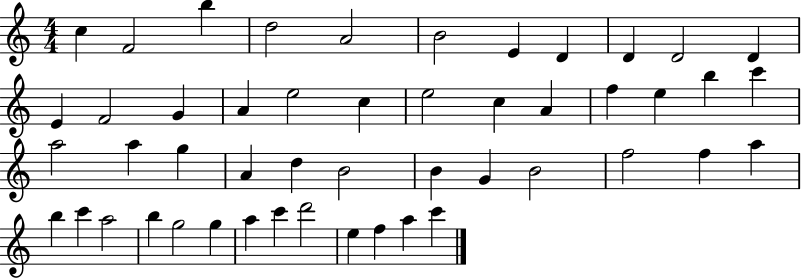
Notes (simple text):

C5/q F4/h B5/q D5/h A4/h B4/h E4/q D4/q D4/q D4/h D4/q E4/q F4/h G4/q A4/q E5/h C5/q E5/h C5/q A4/q F5/q E5/q B5/q C6/q A5/h A5/q G5/q A4/q D5/q B4/h B4/q G4/q B4/h F5/h F5/q A5/q B5/q C6/q A5/h B5/q G5/h G5/q A5/q C6/q D6/h E5/q F5/q A5/q C6/q